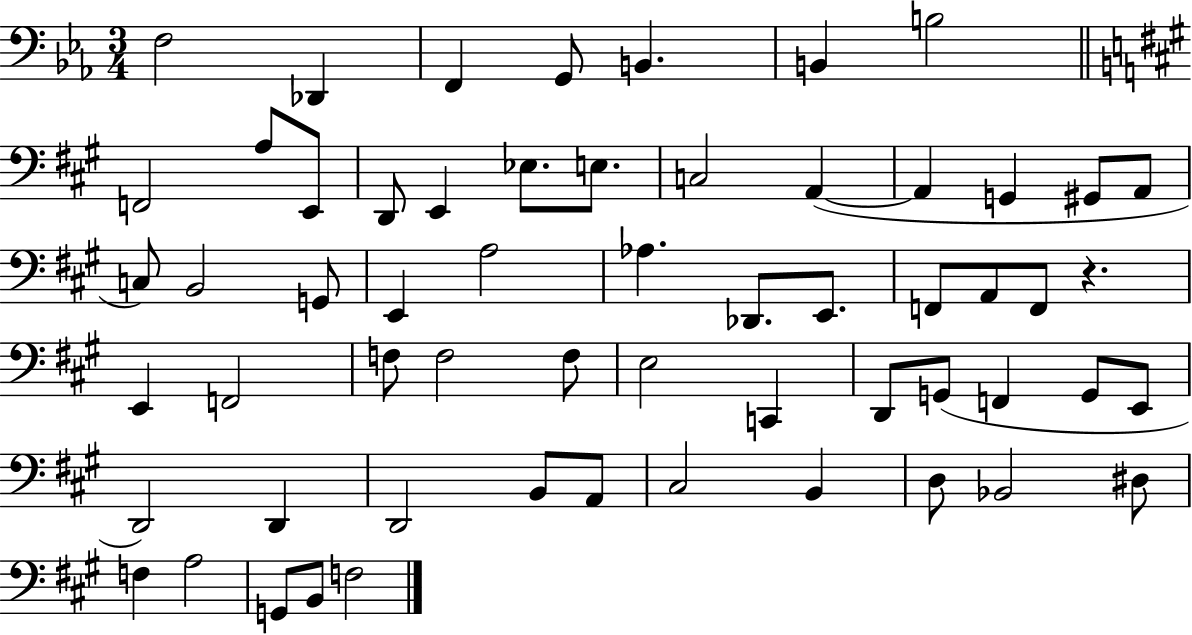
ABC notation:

X:1
T:
M:3/4
L:1/8
K:Eb clef=bass
F,4 _D,,2 | F,,2 G,, =B,,3 | =B,,2 =B,4 ||
K:A clef=bass
=F,,4 A, E,, | D,, E,,2 _E,3/2 =E,3/2 | =C,4 (A,,2- | A,,2 =G,,2 ^G,, A,, |
=C,) B,,4 =G,, | E,,2 A,4 | _A,3 _D,,3/2 E,,3/2 | =F,, A,, =F,, z3 |
E,,2 =F,,4 | =F, =F,4 =F, | E,4 =C,,2 | D,, (=G,, =F,,2 =G,, E,, |
D,,4) D,,2 | D,,4 B,, A,, | C,4 B,,2 | D, _B,,4 ^D, |
=F,2 A,4 | =G,, B,, =F,4 |]